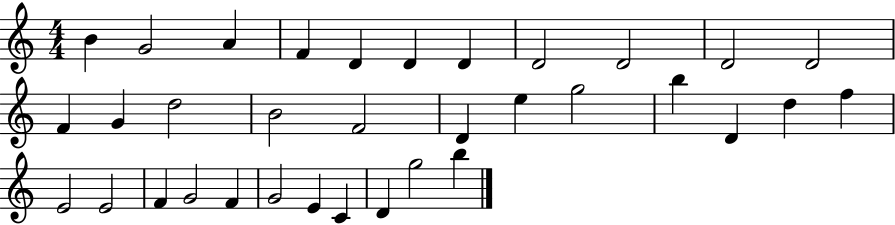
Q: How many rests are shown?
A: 0